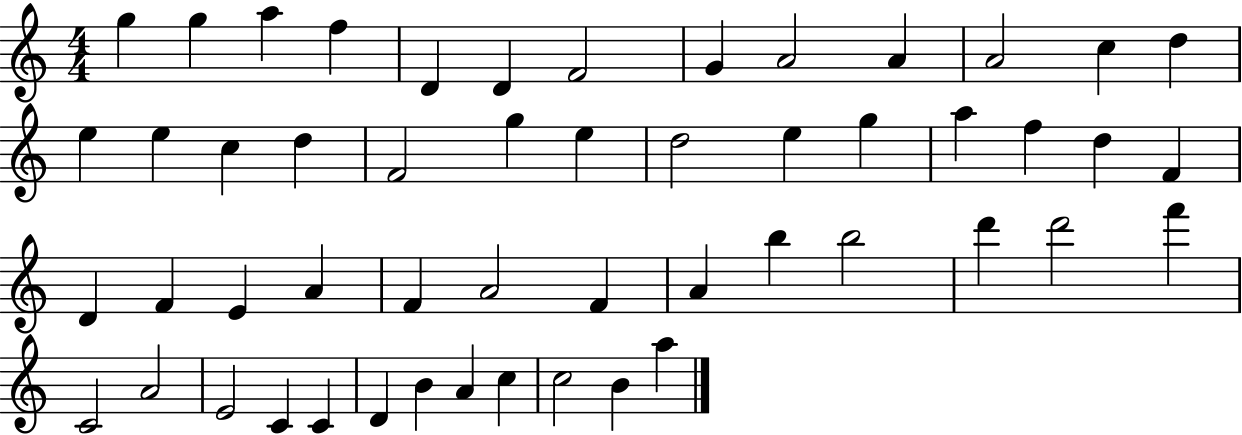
{
  \clef treble
  \numericTimeSignature
  \time 4/4
  \key c \major
  g''4 g''4 a''4 f''4 | d'4 d'4 f'2 | g'4 a'2 a'4 | a'2 c''4 d''4 | \break e''4 e''4 c''4 d''4 | f'2 g''4 e''4 | d''2 e''4 g''4 | a''4 f''4 d''4 f'4 | \break d'4 f'4 e'4 a'4 | f'4 a'2 f'4 | a'4 b''4 b''2 | d'''4 d'''2 f'''4 | \break c'2 a'2 | e'2 c'4 c'4 | d'4 b'4 a'4 c''4 | c''2 b'4 a''4 | \break \bar "|."
}